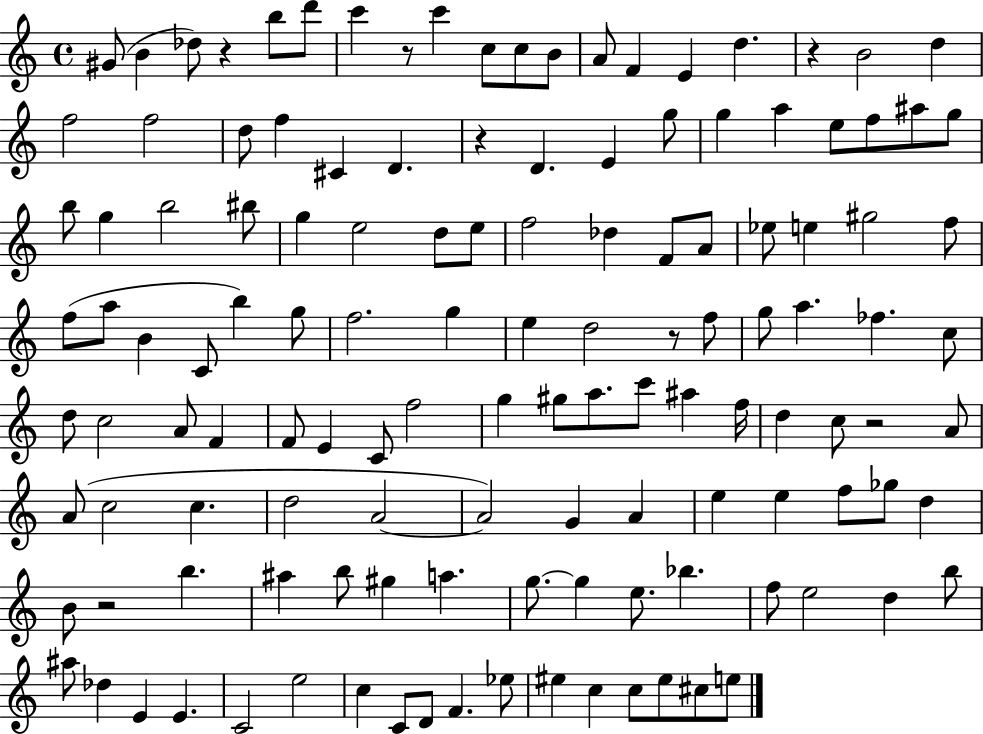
X:1
T:
M:C
L:1/8
K:C
(^G B2 _d) z2 b =d' | c'2 z c'2 c c B | A F2 E2 d3 | z2 B4 d2 |
f4 f4 | d f2 ^C2 D3 | z2 D3 E2 g | g2 a2 e f ^a g |
b g2 b4 ^b | g2 e4 d e | f4 _d2 F A | _e =e2 ^g4 f |
(f a B2 C b2) g | f6 g2 | e2 d4 z f | g a3 _f3 c |
d c4 A F2 | F E2 C f4 | g2 ^g a3/2 c' ^a2 f/2 | d2 c z4 A |
(A c4 c3 | d4 A4- | A4) G2 A2 | e2 e2 f _g d2 |
B z4 b3 | ^a2 b ^g2 =a3 | g3/2- g2 e3/2 _b3 | f e4 d2 b |
^a _d2 E2 E3 | C4 e4 | c2 C D F3 _e | ^e2 c2 c ^e ^c =e |]